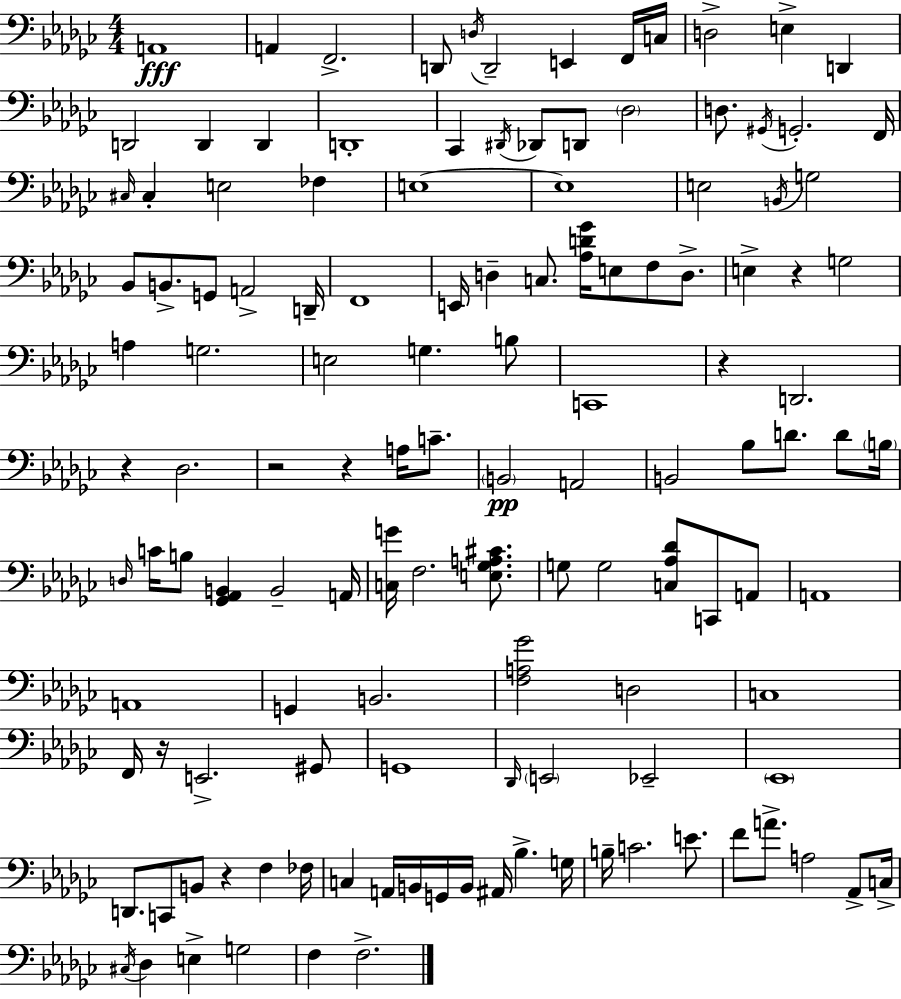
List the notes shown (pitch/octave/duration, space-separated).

A2/w A2/q F2/h. D2/e {D3/s} D2/h E2/q F2/s C3/s D3/h E3/q D2/q D2/h D2/q D2/q D2/w Cb2/q {D#2/s} Db2/e D2/e Db3/h D3/e. {G#2/s} G2/h. F2/s {C#3/s} C#3/q E3/h Fb3/q E3/w E3/w E3/h {B2/s} G3/h Bb2/e B2/e. G2/e A2/h D2/s F2/w E2/s D3/q C3/e. [Ab3,D4,Gb4]/s E3/e F3/e D3/e. E3/q R/q G3/h A3/q G3/h. E3/h G3/q. B3/e C2/w R/q D2/h. R/q Db3/h. R/h R/q A3/s C4/e. B2/h A2/h B2/h Bb3/e D4/e. D4/e B3/s {D3/s} C4/s B3/e [Gb2,Ab2,B2]/q B2/h A2/s [C3,G4]/s F3/h. [E3,Gb3,A3,C#4]/e. G3/e G3/h [C3,Ab3,Db4]/e C2/e A2/e A2/w A2/w G2/q B2/h. [F3,A3,Gb4]/h D3/h C3/w F2/s R/s E2/h. G#2/e G2/w {Db2/s} E2/h Eb2/h Eb2/w D2/e. C2/e B2/e R/q F3/q Fb3/s C3/q A2/s B2/s G2/s B2/s A#2/s Bb3/q. G3/s B3/s C4/h. E4/e. F4/e A4/e. A3/h Ab2/e C3/s {C#3/s} Db3/q E3/q G3/h F3/q F3/h.